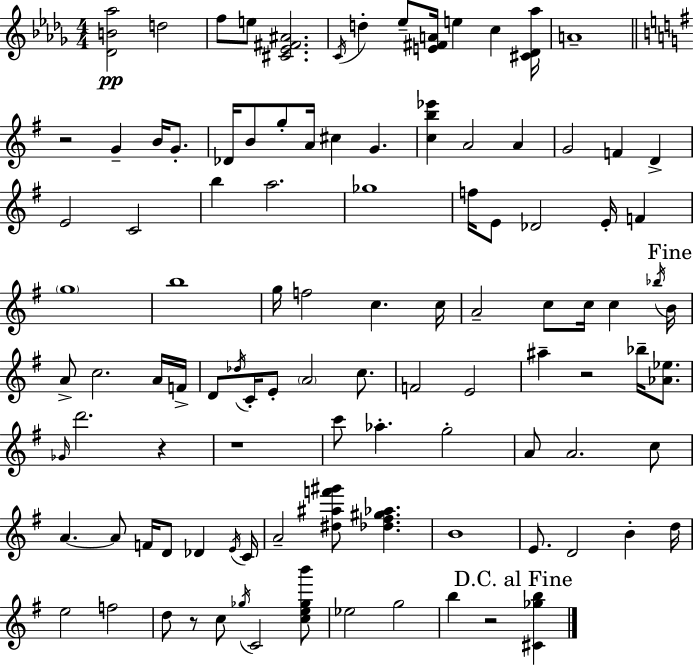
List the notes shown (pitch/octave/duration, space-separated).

[Db4,B4,Ab5]/h D5/h F5/e E5/e [C#4,Eb4,F#4,A#4]/h. {C4/s} D5/q Eb5/e [E4,F#4,A4]/s E5/q C5/q [C#4,Db4,Ab5]/s A4/w R/h G4/q B4/s G4/e. Db4/s B4/e G5/e A4/s C#5/q G4/q. [C5,B5,Eb6]/q A4/h A4/q G4/h F4/q D4/q E4/h C4/h B5/q A5/h. Gb5/w F5/s E4/e Db4/h E4/s F4/q G5/w B5/w G5/s F5/h C5/q. C5/s A4/h C5/e C5/s C5/q {Bb5/s} B4/s A4/e C5/h. A4/s F4/s D4/e {Db5/s} C4/s E4/e A4/h C5/e. F4/h E4/h A#5/q R/h Bb5/s [Ab4,Eb5]/e. {Gb4/s} D6/h. R/q R/w C6/e Ab5/q. G5/h A4/e A4/h. C5/e A4/q. A4/e F4/s D4/e Db4/q {E4/s} C4/s A4/h [D#5,A#5,F6,G#6]/e [Db5,F#5,G#5,Ab5]/q. B4/w E4/e. D4/h B4/q D5/s E5/h F5/h D5/e R/e C5/e {Gb5/s} C4/h [C5,E5,Gb5,B6]/e Eb5/h G5/h B5/q R/h [C#4,Gb5,B5]/q